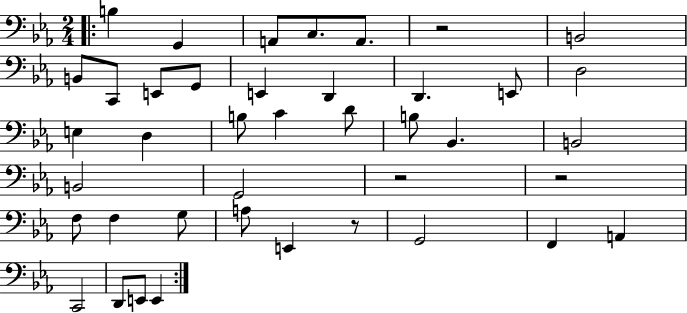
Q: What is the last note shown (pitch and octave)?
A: E2